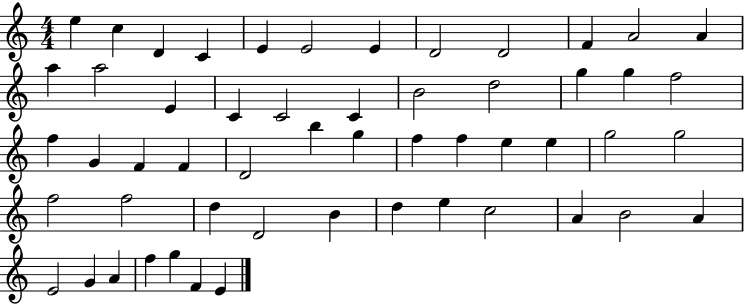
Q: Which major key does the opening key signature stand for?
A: C major